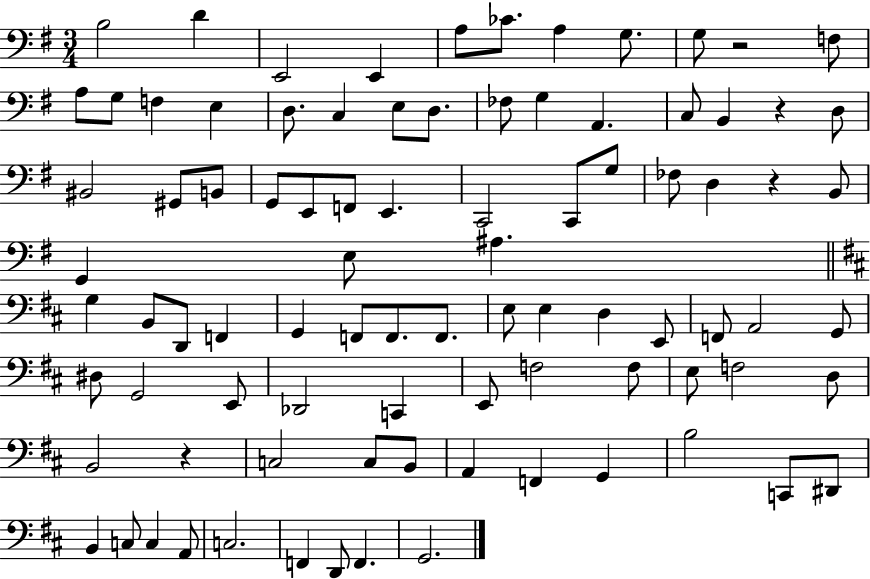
{
  \clef bass
  \numericTimeSignature
  \time 3/4
  \key g \major
  b2 d'4 | e,2 e,4 | a8 ces'8. a4 g8. | g8 r2 f8 | \break a8 g8 f4 e4 | d8. c4 e8 d8. | fes8 g4 a,4. | c8 b,4 r4 d8 | \break bis,2 gis,8 b,8 | g,8 e,8 f,8 e,4. | c,2 c,8 g8 | fes8 d4 r4 b,8 | \break g,4 e8 ais4. | \bar "||" \break \key b \minor g4 b,8 d,8 f,4 | g,4 f,8 f,8. f,8. | e8 e4 d4 e,8 | f,8 a,2 g,8 | \break dis8 g,2 e,8 | des,2 c,4 | e,8 f2 f8 | e8 f2 d8 | \break b,2 r4 | c2 c8 b,8 | a,4 f,4 g,4 | b2 c,8 dis,8 | \break b,4 c8 c4 a,8 | c2. | f,4 d,8 f,4. | g,2. | \break \bar "|."
}